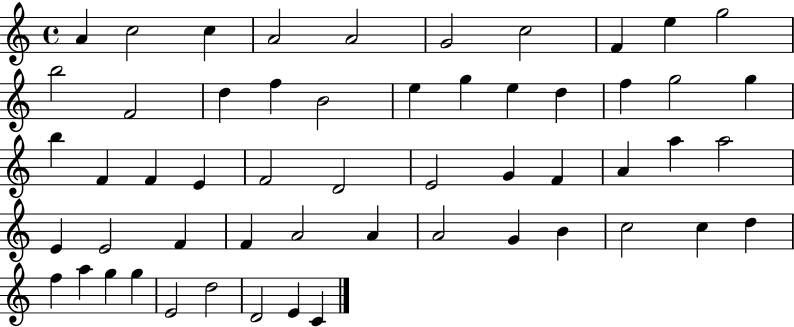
X:1
T:
M:C
L:1/8
K:C
A2 c4 c2 | A4 A4 | G4 c4 | F2 e2 g4 |
b4 F4 | d2 f2 B4 | e2 g2 e2 d2 | f2 g4 g2 |
b2 F2 F2 E2 | F4 D4 | E4 G2 F2 | A2 a2 a4 |
E2 E4 F2 | F2 A4 A2 | A4 G2 B2 | c4 c2 d2 |
f2 a2 g2 g2 | E4 d4 | D4 E2 C2 |]